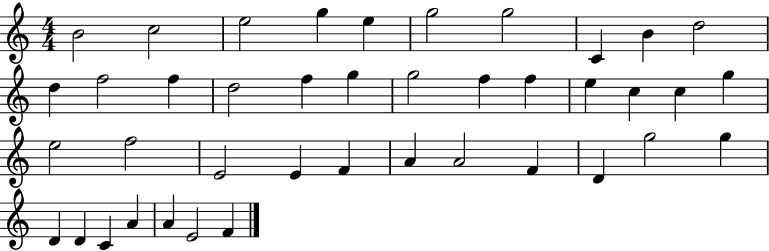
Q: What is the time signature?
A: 4/4